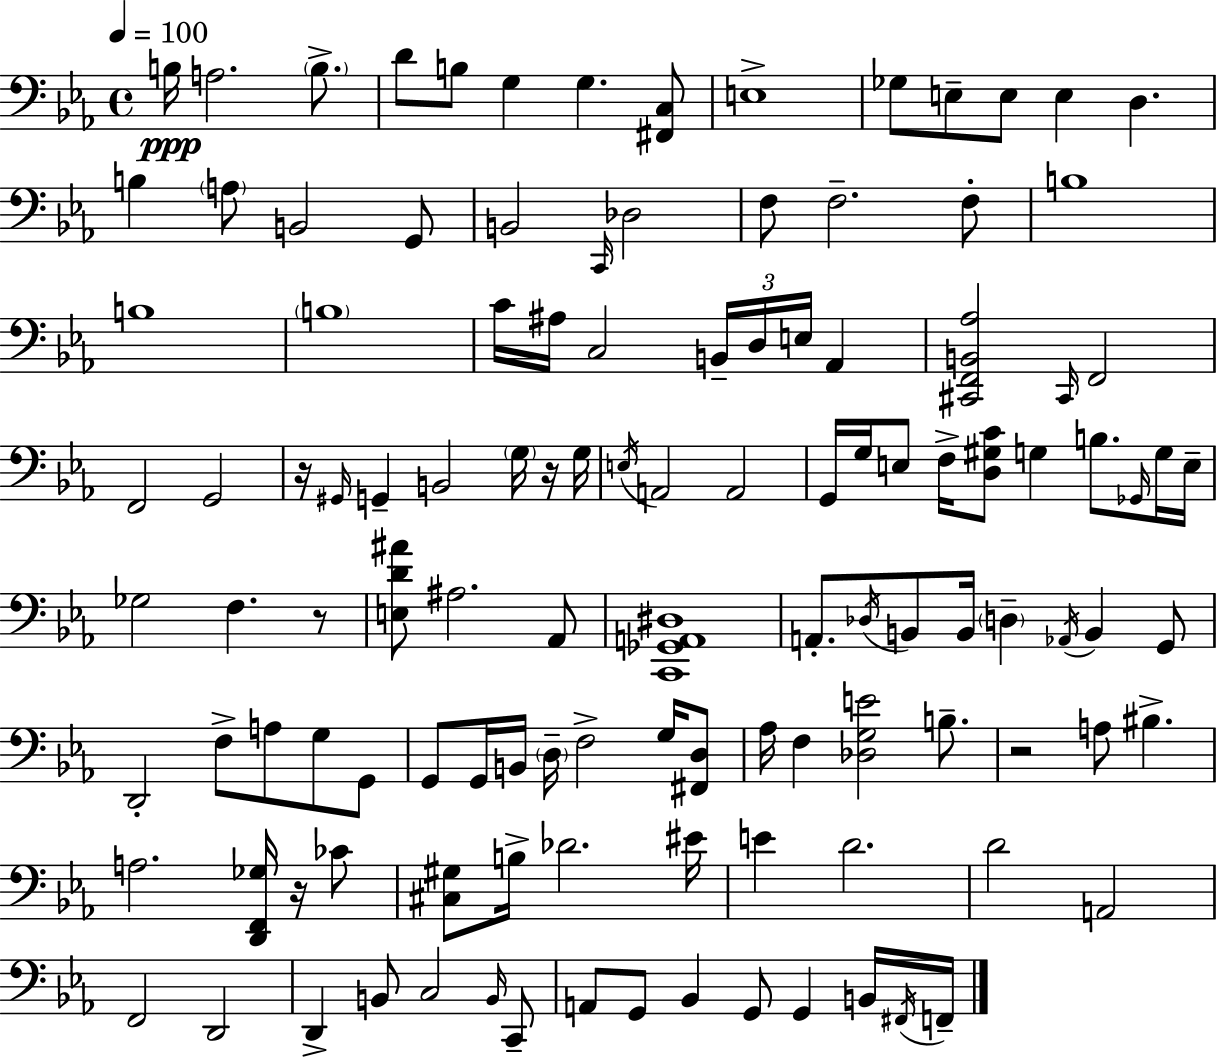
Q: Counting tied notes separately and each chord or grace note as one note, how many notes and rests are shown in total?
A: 120